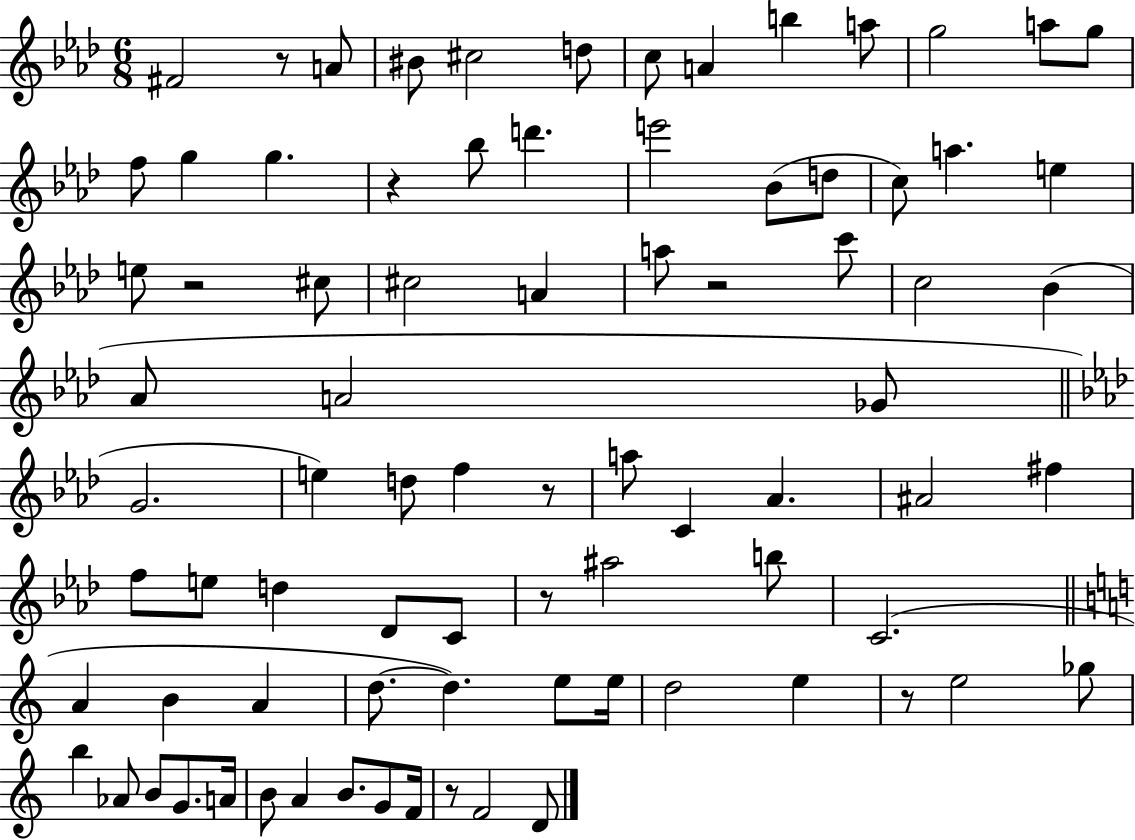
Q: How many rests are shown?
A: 8